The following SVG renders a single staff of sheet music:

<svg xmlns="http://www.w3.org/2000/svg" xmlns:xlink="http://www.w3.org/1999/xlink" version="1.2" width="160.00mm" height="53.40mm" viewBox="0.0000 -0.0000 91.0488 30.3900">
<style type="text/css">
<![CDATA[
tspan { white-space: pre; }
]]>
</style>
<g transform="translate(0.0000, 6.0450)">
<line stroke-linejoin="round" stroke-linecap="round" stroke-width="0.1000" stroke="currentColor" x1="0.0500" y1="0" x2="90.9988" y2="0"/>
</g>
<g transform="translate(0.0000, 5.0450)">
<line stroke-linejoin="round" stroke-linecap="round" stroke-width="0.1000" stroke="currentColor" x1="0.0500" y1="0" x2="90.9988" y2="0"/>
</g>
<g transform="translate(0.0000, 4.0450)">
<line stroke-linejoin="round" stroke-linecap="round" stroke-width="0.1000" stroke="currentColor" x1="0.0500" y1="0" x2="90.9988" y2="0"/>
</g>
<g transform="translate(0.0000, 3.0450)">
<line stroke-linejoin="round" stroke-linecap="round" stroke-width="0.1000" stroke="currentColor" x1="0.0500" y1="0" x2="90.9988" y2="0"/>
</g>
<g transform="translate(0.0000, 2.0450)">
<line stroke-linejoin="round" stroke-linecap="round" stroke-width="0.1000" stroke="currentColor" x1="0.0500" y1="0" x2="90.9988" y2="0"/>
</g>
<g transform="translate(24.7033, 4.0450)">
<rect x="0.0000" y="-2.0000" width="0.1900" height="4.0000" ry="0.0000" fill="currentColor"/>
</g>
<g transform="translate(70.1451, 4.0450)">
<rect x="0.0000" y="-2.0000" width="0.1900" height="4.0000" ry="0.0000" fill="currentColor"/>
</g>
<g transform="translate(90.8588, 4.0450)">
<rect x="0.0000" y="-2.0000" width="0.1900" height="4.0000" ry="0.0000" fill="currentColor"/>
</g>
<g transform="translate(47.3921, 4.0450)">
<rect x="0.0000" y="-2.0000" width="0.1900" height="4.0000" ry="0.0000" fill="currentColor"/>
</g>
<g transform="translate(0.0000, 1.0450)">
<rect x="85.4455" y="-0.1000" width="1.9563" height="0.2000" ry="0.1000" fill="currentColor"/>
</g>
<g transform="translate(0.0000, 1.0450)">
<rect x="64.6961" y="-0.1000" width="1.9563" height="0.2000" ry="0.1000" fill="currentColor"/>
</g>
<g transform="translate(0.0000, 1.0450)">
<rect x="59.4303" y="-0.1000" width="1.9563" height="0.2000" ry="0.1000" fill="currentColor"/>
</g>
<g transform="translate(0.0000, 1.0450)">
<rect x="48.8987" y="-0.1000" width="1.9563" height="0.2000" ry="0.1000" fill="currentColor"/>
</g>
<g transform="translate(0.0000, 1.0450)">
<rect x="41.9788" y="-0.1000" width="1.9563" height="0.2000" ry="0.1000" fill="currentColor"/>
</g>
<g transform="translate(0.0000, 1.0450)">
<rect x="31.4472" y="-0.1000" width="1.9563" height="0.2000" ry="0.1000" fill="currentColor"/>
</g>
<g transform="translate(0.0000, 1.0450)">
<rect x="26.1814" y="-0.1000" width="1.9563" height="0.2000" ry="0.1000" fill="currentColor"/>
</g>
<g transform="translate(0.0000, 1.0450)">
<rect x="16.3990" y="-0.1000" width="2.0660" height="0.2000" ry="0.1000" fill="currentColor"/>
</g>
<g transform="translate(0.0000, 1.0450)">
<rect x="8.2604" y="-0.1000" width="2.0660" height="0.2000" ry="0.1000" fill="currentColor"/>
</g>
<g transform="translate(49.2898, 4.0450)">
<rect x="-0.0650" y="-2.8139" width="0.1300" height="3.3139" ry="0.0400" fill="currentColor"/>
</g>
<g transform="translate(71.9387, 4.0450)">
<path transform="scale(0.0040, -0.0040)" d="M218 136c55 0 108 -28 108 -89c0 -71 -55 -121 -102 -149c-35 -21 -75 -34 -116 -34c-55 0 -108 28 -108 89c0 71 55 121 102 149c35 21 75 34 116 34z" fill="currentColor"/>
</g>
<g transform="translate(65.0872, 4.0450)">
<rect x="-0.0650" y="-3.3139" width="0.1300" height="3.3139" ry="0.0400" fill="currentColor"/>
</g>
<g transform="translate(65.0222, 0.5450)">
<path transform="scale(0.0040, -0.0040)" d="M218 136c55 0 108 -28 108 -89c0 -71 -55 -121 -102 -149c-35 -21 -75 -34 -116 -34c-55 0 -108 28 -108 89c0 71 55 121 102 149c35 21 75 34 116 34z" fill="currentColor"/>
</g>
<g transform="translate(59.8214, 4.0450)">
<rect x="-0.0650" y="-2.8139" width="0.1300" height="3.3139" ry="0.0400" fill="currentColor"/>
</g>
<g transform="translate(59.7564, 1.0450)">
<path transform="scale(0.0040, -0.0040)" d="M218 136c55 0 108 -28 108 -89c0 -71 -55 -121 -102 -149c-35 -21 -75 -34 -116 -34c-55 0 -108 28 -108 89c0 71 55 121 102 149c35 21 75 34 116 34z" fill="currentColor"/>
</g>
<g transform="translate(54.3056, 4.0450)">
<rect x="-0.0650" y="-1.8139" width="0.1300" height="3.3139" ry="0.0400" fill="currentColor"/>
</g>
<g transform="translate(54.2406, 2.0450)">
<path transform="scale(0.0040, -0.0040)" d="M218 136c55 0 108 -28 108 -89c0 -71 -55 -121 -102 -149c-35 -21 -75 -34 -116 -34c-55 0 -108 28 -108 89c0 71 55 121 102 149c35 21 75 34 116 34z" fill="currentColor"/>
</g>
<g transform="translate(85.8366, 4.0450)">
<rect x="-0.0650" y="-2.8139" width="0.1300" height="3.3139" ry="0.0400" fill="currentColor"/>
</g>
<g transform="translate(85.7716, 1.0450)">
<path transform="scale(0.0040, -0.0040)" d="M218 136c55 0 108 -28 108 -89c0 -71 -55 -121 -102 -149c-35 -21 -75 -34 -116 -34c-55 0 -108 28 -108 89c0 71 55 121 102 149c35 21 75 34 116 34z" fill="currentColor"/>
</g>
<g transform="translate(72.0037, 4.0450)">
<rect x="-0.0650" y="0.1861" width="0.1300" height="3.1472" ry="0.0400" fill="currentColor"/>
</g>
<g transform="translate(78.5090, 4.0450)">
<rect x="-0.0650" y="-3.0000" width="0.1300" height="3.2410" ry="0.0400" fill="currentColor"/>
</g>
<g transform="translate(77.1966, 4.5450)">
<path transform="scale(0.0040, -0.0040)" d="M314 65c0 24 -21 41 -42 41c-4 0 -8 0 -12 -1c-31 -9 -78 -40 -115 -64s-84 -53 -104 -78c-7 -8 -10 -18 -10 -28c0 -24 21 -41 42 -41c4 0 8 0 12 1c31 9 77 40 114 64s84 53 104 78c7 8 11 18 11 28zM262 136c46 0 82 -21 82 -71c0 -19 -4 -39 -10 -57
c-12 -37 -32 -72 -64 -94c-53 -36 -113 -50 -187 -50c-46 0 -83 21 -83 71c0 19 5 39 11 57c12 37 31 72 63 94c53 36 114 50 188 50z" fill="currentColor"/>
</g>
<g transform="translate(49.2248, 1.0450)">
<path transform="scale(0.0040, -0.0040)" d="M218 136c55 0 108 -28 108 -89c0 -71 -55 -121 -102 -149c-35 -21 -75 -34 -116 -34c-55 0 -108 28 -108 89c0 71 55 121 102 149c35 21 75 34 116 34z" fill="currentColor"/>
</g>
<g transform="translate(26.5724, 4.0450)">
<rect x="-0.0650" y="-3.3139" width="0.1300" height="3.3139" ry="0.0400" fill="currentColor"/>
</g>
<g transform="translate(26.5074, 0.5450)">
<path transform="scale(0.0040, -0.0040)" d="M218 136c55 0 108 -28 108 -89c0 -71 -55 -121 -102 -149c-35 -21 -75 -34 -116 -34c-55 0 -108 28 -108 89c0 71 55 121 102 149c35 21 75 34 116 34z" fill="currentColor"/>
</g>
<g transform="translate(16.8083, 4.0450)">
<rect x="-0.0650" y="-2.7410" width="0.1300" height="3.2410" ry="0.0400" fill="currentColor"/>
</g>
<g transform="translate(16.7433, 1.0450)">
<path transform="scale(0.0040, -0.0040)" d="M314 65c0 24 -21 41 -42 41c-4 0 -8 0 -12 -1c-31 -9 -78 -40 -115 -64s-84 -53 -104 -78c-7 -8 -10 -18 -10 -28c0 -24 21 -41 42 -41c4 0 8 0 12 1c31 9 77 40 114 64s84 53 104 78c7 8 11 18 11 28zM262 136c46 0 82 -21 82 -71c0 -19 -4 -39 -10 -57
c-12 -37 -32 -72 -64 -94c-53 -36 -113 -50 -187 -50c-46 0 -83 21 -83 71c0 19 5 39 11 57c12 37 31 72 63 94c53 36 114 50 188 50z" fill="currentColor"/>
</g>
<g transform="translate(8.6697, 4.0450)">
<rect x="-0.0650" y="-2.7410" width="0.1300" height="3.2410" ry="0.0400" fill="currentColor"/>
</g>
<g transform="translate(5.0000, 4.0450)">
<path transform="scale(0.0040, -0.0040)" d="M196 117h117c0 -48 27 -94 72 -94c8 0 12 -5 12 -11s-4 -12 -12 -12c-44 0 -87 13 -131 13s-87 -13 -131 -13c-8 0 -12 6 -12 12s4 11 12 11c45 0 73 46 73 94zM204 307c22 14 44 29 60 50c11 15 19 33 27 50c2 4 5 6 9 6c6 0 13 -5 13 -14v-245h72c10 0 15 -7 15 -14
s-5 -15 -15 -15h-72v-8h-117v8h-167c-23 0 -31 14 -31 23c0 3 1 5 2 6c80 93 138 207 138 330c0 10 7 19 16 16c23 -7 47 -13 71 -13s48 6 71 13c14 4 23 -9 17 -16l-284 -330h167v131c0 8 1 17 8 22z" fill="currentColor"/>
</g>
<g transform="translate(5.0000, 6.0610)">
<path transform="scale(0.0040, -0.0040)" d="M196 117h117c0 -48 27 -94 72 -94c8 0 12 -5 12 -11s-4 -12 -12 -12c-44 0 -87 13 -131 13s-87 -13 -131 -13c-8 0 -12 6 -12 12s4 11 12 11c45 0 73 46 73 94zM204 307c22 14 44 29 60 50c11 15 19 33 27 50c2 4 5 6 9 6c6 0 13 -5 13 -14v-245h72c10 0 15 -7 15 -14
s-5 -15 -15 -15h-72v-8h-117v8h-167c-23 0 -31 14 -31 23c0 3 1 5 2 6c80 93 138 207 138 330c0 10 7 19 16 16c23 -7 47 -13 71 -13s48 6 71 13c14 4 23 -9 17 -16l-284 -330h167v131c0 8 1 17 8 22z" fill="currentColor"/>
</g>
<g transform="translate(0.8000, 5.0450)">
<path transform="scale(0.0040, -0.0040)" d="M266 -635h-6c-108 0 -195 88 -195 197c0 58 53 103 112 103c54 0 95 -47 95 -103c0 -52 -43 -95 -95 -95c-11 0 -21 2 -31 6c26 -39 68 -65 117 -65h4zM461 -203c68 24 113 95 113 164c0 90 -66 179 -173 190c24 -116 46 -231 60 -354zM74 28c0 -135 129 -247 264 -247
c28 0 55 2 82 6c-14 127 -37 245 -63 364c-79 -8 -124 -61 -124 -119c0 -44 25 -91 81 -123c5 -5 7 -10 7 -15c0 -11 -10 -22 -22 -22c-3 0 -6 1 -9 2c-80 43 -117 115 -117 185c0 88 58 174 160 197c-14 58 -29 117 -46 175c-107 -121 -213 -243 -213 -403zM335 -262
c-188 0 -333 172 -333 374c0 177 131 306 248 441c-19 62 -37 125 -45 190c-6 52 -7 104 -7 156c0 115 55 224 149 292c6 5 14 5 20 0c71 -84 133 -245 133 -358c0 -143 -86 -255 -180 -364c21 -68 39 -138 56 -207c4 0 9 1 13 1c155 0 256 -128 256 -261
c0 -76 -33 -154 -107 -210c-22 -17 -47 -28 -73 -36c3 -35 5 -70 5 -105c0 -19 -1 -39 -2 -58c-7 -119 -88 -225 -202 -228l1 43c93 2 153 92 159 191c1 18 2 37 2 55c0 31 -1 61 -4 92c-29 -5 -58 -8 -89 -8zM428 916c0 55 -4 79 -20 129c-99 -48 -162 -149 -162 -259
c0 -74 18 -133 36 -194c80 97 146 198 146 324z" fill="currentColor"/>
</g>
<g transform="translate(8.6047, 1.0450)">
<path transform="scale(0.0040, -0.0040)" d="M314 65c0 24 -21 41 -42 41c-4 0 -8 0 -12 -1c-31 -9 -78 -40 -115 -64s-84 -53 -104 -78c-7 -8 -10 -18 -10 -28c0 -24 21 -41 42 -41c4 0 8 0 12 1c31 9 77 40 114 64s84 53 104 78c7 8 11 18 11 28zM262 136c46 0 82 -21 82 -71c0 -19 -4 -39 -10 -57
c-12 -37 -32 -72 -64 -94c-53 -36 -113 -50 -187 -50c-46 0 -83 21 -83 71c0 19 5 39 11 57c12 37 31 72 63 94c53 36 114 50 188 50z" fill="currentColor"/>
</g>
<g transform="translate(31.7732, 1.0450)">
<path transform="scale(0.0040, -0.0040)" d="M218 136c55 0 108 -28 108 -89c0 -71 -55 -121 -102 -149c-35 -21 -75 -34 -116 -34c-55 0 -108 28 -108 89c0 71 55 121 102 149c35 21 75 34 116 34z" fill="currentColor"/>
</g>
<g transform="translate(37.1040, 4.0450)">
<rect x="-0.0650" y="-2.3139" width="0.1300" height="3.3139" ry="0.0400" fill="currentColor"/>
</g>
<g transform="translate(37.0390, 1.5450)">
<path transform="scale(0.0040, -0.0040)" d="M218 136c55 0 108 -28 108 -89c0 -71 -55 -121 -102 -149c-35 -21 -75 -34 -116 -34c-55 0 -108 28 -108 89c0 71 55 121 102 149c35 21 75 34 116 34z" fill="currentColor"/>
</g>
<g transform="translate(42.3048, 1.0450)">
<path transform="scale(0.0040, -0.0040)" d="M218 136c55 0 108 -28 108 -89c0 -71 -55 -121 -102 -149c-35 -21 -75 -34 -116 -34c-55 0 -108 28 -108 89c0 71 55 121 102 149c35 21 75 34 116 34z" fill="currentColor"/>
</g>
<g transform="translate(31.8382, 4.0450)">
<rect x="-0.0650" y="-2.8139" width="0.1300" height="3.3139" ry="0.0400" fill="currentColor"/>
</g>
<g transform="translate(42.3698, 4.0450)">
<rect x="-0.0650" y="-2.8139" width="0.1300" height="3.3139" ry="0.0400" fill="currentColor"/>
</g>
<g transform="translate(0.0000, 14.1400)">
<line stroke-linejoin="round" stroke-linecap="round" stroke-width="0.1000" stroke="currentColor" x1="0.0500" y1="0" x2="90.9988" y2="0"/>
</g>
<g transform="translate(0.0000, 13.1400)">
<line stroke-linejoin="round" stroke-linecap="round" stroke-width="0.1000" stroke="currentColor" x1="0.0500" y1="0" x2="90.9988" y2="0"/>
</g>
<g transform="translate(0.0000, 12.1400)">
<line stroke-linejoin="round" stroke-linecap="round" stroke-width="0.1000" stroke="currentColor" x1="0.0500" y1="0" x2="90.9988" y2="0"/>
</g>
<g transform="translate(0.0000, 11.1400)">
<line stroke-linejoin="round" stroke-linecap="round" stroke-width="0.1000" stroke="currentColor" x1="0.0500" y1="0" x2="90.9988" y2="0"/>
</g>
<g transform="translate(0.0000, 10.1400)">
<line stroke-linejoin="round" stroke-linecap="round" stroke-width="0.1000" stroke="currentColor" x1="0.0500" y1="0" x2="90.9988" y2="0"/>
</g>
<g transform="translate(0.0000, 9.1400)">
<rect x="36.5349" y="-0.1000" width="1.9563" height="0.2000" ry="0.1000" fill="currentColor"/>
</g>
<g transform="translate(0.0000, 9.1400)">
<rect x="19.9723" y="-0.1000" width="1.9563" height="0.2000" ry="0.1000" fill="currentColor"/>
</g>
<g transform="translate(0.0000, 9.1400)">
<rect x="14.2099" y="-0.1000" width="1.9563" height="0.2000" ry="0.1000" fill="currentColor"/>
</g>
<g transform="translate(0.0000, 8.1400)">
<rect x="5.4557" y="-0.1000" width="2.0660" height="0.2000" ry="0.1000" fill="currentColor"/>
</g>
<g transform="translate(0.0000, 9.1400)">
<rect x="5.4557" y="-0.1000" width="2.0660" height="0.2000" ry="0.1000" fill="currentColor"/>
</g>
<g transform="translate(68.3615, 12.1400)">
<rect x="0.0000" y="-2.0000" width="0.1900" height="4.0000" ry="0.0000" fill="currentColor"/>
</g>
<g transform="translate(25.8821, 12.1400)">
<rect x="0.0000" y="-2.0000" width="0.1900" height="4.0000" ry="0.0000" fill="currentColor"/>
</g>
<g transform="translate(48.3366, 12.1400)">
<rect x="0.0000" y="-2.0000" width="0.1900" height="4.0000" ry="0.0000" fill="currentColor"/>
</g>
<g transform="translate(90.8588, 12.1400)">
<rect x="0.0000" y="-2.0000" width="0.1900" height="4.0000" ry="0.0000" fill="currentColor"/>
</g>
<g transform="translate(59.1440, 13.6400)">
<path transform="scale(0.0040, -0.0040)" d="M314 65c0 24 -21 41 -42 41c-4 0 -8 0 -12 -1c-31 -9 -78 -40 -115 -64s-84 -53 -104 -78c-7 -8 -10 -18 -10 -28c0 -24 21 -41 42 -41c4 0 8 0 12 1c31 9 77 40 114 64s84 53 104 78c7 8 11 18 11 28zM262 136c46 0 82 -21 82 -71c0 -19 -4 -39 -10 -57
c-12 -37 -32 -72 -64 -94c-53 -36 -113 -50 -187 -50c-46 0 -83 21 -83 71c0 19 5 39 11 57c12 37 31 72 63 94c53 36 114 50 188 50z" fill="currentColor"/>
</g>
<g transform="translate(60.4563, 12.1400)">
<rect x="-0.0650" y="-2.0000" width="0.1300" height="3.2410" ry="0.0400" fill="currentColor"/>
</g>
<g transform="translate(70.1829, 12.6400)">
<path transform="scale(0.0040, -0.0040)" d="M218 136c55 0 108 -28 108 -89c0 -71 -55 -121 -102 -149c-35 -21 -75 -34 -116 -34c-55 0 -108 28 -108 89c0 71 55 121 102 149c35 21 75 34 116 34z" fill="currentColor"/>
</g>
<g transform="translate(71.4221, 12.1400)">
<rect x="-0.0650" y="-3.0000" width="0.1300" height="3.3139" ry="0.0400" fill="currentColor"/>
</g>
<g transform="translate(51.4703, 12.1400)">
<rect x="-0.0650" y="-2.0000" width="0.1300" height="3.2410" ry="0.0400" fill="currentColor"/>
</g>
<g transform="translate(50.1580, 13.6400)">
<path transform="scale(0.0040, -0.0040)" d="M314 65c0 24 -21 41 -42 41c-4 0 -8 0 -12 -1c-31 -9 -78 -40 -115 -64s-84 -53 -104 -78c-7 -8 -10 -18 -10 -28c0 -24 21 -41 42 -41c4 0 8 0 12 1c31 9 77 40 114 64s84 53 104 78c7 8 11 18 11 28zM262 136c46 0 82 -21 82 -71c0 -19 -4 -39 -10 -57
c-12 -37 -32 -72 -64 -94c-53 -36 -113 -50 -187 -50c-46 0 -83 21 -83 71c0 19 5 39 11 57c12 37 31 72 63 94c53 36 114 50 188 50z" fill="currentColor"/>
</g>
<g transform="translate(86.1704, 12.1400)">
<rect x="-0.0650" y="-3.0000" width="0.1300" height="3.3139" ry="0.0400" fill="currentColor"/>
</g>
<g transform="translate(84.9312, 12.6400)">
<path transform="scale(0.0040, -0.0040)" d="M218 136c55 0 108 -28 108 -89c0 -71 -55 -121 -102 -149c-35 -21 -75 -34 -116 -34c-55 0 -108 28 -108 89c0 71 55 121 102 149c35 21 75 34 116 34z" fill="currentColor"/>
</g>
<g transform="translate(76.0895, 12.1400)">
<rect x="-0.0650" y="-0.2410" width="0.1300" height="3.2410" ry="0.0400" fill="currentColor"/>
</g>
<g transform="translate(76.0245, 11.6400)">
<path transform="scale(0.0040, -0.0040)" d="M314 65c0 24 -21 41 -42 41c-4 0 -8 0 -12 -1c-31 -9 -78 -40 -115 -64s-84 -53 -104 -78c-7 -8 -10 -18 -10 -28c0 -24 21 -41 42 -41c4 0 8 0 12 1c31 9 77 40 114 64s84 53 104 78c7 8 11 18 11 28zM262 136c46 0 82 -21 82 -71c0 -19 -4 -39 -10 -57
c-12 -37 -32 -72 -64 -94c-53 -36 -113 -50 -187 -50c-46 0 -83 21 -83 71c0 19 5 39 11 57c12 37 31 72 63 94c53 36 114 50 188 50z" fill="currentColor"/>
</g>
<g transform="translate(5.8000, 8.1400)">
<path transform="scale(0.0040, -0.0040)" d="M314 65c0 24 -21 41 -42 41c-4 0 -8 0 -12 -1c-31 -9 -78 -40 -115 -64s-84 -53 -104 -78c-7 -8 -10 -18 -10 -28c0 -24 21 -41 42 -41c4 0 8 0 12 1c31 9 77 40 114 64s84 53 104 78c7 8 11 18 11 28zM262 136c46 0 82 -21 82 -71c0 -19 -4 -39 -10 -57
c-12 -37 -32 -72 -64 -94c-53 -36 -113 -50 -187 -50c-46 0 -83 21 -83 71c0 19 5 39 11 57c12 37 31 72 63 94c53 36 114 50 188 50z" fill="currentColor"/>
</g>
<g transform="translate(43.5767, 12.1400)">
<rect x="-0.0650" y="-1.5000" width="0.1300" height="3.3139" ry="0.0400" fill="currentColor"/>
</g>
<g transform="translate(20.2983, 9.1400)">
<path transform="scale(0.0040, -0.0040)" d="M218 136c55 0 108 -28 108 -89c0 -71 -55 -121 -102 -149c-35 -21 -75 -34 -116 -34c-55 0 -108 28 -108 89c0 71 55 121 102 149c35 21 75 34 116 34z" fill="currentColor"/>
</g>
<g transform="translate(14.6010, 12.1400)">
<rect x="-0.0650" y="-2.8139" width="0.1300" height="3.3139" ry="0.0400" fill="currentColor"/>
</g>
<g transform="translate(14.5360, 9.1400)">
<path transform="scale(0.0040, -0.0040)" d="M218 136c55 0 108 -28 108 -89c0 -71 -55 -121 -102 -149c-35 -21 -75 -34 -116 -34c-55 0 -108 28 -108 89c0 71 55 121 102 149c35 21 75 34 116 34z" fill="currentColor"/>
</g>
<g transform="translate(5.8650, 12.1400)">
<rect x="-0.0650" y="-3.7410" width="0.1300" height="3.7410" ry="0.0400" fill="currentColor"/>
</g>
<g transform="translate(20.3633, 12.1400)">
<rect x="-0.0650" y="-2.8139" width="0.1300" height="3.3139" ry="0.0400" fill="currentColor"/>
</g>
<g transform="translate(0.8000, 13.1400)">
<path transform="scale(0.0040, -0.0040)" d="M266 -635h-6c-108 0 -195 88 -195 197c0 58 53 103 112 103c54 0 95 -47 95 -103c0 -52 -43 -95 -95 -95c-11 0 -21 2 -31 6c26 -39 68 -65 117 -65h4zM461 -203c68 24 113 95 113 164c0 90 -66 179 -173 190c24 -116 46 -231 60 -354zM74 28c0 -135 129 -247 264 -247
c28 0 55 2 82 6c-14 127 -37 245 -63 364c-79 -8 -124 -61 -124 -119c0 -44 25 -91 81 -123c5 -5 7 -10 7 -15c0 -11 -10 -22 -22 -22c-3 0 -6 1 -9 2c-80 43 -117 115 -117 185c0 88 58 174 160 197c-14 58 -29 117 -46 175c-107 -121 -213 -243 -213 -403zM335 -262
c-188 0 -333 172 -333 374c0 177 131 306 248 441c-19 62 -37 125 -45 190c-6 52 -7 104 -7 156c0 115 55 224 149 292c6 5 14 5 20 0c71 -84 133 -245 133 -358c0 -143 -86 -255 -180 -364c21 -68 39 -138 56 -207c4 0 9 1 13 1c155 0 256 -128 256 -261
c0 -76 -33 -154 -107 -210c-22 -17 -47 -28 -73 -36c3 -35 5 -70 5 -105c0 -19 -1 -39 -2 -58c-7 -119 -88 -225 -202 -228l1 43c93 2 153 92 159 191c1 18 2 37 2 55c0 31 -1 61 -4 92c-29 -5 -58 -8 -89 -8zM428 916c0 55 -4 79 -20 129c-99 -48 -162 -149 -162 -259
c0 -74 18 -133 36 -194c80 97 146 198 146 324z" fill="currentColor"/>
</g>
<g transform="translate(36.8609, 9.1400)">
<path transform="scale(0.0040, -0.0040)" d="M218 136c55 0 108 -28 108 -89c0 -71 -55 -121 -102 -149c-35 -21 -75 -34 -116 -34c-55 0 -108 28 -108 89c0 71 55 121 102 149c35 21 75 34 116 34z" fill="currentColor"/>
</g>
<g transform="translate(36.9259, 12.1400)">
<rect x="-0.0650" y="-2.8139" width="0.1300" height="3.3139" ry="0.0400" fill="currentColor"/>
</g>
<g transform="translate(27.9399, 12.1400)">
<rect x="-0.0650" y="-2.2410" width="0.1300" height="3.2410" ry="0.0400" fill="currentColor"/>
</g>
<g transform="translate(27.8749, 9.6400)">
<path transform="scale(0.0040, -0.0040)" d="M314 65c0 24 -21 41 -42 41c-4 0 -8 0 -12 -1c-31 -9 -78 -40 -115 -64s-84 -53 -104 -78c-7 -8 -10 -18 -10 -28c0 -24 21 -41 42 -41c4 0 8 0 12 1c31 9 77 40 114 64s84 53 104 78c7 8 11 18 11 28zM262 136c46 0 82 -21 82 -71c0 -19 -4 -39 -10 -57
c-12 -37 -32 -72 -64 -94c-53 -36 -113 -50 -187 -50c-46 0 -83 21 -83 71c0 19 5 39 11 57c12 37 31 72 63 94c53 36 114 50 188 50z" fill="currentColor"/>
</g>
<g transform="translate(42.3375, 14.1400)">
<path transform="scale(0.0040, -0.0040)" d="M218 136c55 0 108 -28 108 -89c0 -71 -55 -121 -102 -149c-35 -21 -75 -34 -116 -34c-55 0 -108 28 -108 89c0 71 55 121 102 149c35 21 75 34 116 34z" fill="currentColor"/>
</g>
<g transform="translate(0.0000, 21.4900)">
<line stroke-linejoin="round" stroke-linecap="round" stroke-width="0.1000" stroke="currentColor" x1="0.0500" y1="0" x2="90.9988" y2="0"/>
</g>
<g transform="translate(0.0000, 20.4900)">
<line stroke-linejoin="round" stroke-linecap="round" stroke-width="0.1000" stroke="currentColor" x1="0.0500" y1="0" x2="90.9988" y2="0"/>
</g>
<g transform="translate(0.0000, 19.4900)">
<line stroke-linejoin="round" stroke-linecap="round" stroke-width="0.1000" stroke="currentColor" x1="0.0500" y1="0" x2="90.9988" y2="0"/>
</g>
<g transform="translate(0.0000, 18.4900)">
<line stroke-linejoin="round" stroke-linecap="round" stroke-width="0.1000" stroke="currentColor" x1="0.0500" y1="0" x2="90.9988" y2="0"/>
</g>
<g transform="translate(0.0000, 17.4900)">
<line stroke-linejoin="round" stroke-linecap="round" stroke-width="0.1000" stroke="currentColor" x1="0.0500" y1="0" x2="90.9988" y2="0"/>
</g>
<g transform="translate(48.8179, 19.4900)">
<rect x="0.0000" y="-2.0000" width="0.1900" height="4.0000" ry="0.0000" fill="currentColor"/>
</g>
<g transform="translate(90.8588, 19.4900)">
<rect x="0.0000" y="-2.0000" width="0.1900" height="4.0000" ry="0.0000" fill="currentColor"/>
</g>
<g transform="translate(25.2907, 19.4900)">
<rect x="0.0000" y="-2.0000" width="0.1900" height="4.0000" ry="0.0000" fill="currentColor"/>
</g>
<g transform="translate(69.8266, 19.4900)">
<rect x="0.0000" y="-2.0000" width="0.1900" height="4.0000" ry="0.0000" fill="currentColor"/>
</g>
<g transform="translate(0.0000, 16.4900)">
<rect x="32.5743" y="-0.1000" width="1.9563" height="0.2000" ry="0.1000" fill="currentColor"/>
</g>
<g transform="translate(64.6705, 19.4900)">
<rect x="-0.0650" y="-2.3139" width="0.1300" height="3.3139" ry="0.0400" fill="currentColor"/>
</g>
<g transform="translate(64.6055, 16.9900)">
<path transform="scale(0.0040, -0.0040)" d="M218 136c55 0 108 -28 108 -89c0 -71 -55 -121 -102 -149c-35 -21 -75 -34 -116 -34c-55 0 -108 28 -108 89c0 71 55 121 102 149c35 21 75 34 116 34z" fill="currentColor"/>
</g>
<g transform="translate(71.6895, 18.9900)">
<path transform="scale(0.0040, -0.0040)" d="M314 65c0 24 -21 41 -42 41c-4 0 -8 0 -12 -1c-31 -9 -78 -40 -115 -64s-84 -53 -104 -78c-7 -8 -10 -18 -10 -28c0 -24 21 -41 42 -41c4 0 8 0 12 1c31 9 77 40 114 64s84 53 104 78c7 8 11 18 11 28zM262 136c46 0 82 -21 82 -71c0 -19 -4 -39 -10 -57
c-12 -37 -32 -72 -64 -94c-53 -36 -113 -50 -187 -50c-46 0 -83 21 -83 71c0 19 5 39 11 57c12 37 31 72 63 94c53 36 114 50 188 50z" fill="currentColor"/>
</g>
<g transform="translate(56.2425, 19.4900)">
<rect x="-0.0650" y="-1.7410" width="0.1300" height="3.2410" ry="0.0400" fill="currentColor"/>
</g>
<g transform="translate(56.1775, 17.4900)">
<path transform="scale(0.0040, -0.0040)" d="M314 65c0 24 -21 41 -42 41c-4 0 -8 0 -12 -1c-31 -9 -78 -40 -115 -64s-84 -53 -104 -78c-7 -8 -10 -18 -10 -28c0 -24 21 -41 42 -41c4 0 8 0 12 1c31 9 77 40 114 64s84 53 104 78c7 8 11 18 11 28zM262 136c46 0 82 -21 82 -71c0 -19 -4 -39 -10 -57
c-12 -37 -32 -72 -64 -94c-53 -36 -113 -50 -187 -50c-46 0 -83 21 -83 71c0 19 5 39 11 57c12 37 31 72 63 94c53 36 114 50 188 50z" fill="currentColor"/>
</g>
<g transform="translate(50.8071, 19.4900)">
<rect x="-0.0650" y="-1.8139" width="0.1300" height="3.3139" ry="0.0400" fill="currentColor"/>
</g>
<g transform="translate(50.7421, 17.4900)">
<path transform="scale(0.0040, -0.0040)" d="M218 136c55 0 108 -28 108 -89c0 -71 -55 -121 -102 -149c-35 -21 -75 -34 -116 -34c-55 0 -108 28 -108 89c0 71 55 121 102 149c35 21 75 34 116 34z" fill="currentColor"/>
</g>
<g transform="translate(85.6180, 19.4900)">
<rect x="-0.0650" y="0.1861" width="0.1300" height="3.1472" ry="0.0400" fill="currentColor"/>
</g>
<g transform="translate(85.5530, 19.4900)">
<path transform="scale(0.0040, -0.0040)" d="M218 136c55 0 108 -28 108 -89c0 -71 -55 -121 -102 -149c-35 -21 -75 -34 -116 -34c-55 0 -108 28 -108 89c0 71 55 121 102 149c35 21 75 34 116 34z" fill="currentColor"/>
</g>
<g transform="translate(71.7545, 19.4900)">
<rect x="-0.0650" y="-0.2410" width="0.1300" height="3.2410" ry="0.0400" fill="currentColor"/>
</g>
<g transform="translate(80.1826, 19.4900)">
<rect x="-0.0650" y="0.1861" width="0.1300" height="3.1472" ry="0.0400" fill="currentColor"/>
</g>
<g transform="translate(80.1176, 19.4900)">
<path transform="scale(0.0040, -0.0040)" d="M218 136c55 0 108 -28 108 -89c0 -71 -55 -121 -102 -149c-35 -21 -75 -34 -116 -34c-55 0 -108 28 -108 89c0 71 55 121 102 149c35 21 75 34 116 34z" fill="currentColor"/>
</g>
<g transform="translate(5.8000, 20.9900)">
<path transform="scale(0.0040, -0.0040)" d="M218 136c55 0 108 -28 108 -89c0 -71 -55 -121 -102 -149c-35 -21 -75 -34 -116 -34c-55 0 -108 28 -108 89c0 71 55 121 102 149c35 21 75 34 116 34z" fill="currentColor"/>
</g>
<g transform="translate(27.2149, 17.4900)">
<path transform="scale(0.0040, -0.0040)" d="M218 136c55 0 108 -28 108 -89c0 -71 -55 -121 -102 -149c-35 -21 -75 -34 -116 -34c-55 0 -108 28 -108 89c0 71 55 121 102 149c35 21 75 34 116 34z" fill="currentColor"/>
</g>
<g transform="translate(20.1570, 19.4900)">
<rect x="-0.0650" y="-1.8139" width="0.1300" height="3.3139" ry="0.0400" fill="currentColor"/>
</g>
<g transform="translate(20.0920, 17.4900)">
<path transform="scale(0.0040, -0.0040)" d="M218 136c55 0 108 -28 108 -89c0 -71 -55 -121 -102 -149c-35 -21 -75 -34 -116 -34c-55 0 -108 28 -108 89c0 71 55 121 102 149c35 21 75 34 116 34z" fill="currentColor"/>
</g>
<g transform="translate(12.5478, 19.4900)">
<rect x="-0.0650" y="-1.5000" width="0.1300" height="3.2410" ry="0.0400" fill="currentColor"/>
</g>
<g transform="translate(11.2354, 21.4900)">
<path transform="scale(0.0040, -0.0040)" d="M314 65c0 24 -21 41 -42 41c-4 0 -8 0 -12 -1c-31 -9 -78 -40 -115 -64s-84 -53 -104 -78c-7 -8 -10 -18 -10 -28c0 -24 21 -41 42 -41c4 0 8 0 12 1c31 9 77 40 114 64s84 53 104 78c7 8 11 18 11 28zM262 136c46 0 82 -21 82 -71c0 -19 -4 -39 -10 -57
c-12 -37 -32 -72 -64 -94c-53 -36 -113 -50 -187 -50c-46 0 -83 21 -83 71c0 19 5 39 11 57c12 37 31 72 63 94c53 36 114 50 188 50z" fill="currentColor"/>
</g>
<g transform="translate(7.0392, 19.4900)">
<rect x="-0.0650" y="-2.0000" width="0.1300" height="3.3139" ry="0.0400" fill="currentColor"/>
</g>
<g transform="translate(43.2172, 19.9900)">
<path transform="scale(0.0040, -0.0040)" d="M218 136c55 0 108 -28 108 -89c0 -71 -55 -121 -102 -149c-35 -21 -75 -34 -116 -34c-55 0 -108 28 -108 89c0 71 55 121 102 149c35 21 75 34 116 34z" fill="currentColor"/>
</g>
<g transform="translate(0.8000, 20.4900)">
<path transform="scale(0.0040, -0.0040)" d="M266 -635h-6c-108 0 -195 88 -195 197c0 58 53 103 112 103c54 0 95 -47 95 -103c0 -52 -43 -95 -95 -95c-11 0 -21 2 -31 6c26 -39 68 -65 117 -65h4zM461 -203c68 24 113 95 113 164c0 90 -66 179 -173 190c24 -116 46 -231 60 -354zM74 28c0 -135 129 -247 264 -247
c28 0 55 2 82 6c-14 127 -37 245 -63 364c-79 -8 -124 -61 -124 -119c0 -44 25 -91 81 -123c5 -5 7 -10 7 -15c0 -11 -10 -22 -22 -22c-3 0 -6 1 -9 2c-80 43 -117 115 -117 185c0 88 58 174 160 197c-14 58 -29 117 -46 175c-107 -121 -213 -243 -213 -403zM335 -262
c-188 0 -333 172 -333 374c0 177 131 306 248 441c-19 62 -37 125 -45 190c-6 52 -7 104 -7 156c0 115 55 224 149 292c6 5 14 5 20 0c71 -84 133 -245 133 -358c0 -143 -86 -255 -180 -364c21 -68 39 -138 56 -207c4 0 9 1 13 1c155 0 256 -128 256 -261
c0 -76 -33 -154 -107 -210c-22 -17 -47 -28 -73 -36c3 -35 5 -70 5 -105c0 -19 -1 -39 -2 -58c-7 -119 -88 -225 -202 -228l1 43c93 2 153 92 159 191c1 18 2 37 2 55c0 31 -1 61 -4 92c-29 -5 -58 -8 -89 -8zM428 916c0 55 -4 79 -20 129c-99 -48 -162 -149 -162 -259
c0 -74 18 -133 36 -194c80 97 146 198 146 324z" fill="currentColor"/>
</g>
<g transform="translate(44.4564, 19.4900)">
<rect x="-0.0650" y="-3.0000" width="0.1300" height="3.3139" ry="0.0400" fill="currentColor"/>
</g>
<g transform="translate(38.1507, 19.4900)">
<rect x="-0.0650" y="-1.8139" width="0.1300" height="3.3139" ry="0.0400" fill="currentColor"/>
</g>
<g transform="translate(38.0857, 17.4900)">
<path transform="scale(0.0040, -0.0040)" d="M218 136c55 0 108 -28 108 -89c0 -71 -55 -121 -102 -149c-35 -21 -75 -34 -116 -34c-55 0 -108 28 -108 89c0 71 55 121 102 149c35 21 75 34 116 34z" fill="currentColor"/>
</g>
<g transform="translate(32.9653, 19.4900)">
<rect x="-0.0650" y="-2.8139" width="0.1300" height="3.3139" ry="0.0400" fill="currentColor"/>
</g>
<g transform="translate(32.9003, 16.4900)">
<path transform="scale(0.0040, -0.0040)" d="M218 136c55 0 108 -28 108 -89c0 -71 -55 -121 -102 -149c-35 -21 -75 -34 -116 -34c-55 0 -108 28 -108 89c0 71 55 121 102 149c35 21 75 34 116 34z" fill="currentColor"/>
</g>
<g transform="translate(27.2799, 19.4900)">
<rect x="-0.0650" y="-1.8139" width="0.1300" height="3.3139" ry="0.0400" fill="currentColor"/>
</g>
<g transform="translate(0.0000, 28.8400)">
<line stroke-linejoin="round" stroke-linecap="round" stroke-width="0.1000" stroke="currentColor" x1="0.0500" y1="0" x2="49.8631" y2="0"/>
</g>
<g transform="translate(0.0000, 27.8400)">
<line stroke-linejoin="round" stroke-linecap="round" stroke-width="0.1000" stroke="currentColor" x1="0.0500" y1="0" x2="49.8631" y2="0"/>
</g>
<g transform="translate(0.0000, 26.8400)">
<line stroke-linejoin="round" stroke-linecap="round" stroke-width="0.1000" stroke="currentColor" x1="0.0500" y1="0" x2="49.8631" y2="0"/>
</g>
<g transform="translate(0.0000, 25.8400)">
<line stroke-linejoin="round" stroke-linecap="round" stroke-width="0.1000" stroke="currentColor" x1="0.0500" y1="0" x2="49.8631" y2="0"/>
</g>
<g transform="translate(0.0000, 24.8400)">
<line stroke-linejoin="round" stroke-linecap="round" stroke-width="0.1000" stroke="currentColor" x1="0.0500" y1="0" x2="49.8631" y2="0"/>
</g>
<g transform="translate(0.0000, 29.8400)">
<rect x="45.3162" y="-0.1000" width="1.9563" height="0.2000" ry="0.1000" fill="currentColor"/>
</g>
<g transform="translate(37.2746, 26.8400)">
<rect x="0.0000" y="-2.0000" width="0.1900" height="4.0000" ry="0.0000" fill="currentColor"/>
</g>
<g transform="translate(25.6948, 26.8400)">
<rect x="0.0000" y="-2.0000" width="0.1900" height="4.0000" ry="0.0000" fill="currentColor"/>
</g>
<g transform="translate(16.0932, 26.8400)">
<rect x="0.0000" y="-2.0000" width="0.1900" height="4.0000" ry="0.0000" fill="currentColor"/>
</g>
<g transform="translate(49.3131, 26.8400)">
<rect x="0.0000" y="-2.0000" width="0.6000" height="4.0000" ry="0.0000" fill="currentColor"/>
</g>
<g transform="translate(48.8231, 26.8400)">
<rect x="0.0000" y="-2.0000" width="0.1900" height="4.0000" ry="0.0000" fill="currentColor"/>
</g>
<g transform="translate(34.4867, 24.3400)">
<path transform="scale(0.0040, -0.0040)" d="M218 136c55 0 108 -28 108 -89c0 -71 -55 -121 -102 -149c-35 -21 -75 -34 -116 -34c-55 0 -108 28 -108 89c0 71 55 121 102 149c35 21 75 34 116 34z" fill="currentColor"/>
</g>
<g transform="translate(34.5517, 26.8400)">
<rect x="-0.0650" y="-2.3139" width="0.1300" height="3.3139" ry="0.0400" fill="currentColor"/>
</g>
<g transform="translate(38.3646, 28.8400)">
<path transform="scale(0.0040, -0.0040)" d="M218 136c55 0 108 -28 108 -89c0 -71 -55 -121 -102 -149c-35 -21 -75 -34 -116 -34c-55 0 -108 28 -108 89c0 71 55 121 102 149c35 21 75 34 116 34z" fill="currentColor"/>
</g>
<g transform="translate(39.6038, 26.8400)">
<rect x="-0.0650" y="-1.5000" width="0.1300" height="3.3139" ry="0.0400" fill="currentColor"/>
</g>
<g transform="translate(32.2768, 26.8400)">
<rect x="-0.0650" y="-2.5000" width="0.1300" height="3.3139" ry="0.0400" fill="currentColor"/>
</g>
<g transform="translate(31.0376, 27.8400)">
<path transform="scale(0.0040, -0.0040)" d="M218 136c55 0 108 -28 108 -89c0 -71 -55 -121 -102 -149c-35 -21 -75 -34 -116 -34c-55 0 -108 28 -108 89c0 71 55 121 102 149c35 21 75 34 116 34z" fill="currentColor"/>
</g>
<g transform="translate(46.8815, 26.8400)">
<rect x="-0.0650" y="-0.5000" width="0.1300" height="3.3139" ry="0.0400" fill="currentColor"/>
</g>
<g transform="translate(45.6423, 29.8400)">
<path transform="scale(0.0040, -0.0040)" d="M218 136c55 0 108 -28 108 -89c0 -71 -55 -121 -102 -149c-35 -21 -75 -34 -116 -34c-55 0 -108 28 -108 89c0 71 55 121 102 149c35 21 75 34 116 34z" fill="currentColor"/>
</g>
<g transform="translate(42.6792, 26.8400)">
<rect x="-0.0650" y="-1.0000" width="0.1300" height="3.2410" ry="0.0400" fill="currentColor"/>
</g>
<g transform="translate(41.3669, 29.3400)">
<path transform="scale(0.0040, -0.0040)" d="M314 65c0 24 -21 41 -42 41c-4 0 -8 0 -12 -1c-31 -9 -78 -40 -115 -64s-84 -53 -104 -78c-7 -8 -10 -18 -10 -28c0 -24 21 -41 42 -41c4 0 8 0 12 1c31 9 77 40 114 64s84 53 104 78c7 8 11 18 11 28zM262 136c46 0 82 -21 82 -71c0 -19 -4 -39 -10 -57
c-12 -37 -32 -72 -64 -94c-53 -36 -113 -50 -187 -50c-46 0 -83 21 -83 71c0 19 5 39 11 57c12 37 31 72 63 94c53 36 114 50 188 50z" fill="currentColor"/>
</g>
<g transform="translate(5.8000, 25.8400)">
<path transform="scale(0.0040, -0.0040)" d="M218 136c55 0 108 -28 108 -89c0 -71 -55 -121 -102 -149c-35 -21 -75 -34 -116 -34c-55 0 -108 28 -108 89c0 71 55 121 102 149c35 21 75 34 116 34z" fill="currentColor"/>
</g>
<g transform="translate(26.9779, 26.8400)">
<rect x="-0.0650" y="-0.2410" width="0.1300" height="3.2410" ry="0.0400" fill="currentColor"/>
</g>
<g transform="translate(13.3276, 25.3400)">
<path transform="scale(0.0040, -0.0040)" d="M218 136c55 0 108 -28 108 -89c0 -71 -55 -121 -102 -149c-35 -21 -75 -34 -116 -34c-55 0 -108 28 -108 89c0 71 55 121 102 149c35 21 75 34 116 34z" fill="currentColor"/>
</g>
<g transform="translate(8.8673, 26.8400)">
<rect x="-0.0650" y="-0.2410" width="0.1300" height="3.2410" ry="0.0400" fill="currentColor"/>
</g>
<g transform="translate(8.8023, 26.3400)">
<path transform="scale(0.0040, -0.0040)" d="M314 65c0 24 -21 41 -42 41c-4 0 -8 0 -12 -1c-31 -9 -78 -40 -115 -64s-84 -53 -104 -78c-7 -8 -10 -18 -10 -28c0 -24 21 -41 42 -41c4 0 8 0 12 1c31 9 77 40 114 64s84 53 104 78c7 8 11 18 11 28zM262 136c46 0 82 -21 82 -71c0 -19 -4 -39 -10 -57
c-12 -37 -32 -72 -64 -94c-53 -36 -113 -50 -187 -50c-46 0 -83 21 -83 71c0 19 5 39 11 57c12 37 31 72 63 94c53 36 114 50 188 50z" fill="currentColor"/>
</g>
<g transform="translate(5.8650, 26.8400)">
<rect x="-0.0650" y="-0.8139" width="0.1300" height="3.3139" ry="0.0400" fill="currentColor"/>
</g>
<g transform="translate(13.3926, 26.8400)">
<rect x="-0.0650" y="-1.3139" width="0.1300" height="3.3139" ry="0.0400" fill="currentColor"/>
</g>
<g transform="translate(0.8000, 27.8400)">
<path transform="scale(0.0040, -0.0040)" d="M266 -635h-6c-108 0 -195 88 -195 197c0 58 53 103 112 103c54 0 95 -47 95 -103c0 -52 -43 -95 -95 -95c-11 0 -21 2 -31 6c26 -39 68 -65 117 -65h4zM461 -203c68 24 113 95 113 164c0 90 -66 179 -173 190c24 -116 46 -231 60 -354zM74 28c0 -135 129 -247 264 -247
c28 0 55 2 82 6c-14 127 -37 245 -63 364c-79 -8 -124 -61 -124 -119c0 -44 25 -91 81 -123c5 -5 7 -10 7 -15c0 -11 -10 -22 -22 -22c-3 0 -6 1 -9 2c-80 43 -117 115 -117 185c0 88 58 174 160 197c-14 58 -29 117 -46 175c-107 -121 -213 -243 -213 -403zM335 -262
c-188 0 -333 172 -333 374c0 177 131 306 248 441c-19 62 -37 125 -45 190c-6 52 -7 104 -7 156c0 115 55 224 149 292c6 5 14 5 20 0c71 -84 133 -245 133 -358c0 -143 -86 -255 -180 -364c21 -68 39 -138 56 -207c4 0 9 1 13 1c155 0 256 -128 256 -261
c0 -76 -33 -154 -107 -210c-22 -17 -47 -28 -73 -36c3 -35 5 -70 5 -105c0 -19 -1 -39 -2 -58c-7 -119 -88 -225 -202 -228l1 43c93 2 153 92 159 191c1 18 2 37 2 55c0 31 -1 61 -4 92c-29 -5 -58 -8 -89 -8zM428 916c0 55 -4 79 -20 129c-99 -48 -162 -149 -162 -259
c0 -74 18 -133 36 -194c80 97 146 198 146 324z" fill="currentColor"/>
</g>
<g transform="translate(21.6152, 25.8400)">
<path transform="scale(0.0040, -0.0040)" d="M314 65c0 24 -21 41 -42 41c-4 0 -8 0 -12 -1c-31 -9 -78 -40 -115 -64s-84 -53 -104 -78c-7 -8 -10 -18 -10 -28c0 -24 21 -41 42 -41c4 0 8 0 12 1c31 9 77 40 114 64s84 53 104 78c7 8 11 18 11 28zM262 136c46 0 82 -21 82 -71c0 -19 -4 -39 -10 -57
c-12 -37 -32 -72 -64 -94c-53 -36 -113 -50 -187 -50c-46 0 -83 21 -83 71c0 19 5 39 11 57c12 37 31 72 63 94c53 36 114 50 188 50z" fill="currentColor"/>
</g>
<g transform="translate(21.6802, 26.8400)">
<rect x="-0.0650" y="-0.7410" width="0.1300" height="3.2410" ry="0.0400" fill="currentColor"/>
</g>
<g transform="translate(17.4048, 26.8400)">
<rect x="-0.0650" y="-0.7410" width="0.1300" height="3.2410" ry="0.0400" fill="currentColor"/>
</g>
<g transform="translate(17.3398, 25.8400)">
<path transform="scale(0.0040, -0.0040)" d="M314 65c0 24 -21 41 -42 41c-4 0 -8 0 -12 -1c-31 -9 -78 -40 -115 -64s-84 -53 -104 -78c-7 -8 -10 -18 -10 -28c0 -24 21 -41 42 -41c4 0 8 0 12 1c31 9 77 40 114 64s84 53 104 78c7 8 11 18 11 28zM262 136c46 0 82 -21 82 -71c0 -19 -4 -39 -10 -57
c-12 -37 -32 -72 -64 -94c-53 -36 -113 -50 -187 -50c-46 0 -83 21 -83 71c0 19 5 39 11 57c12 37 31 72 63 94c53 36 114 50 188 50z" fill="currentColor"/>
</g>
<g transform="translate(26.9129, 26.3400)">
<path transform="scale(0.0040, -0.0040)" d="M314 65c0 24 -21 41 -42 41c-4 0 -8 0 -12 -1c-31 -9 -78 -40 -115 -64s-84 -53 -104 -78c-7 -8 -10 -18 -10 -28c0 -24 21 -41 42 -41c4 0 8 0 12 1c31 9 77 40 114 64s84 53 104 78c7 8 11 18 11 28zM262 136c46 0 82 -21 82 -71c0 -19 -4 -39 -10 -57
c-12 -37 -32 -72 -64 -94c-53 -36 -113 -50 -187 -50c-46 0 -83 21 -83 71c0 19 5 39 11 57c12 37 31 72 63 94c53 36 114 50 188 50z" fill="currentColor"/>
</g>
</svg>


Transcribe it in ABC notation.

X:1
T:
M:4/4
L:1/8
K:C
a4 a4 | b2 a2 g2 a2 | a2 f2 a2 b2 | B2 A4 a2 |
c'4 a2 a2 | g4 a2 E2 | F4 F4 | A2 c4 A2 |
F2 E4 f2 | f2 a2 f2 A2 | f2 f4 g2 | c4 B2 B2 |
d2 c4 e2 | d4 d4 | c4 G2 g2 | E2 D4 C2 |]